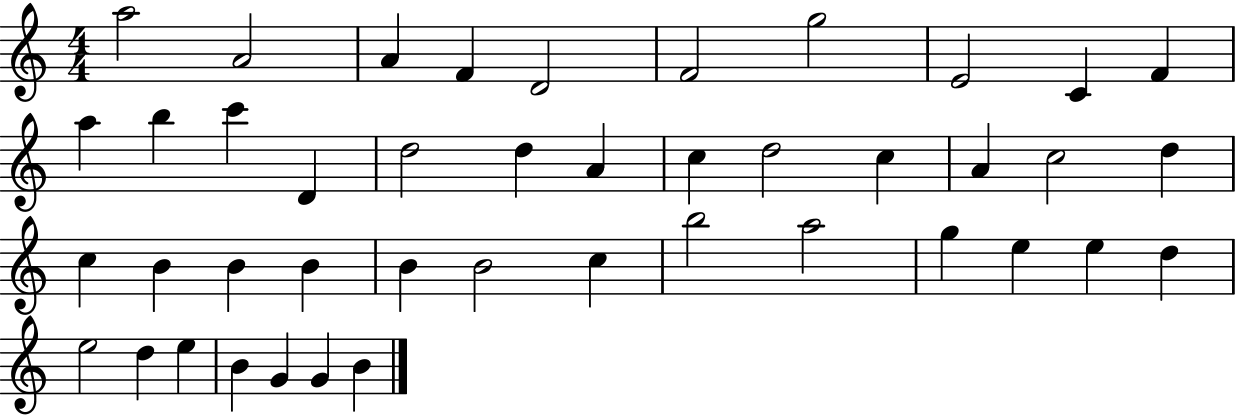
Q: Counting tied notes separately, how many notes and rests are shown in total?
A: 43